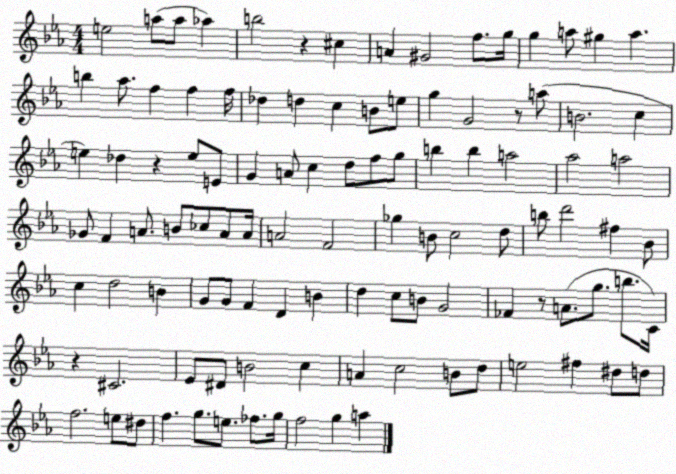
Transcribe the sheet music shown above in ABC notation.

X:1
T:
M:4/4
L:1/8
K:Eb
=e4 (=a =a _a2) | =b4 z2 ^c2 | =A2 ^G4 f3/2 =g/2 | g2 =a ^g2 =a3 |
=b2 a3/2 f2 f2 f/2 | _d2 =d2 c2 =B =e | g2 G4 z (=a | =B6 c2 |
=e2) _d2 z2 =e =E | G2 =A c2 d f g | =b2 =b2 =a4 | a4 =a4 |
_G F2 =A3/2 =B _c =A =A/2 | =A4 F4 | _g2 =B c4 d | =b d'4 ^f2 _B |
c2 d4 =B2 | G G F2 D2 =B2 | d2 c =B G4 | _F2 z (=A3/2 g3/2 =b3/2 C/2) |
z2 ^C6 | E ^D =B4 c2 | =A2 c4 =B d | =e4 ^f2 ^d =d |
f6 =e ^d | f3 g3/2 =e3/2 _f3/2 g/2 | f4 g2 =a2 |]